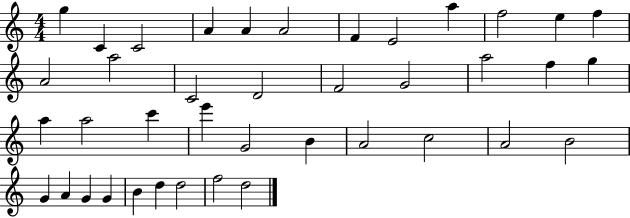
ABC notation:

X:1
T:
M:4/4
L:1/8
K:C
g2 C2 C4 | A2 A2 A4 | F2 E4 a2 | f4 e2 f2 |
A4 a4 | C4 D4 | F4 G4 | a4 f2 g2 |
a2 a4 c'2 | e'2 G4 B2 | A4 c4 | A4 B4 |
G2 A2 G2 G2 | B2 d2 d4 | f4 d4 |]